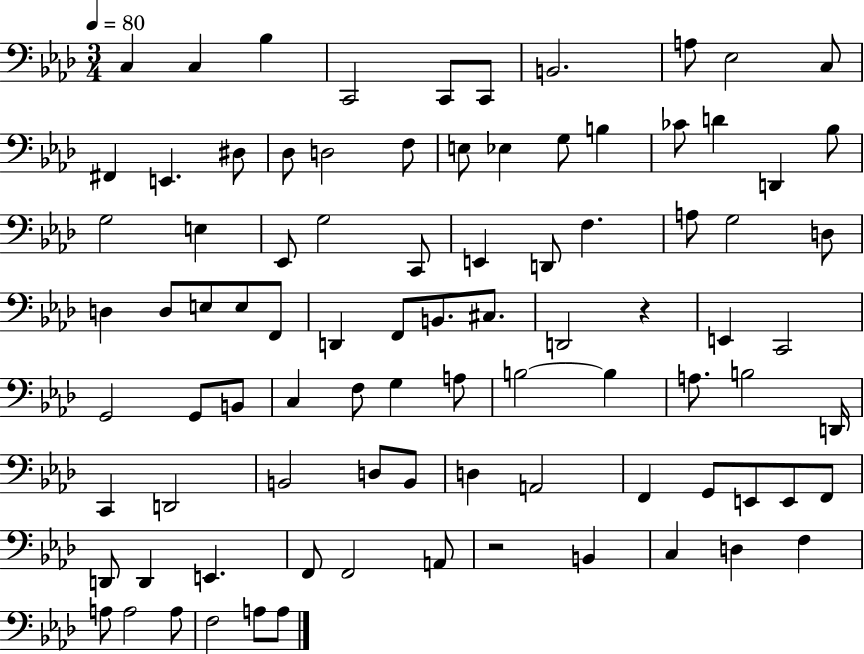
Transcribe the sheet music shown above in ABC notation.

X:1
T:
M:3/4
L:1/8
Q:1/4=80
K:Ab clef=bass
C,2 C,2 B,2 | C,,4 C,, C,, | =B,,6 | =A, E,4 C, |
^F,,2 =E,,3 ^D, | D, =D,4 F, | =E, _E,2 G, =B,2 | _C =D2 =D,,2 B, |
G,4 =E,2 | E,, G,4 C,, | =E,,2 =D,, F,3 | =A, G,4 =D, |
=D,2 =D, =E, =E, F,, | =D,,2 F,, =B,,3/2 ^C,3/2 | =D,,4 z2 | =E,,2 C,,4 |
G,,4 G,, =B,, | C,2 F, G,2 =A, | =B,4- =B,2 | =A,3/2 =B,4 =D,,/2 |
C,,2 =D,,4 | =B,,4 =D, =B,, | =D,2 =A,,4 | F,,2 G,, =E,, =E,, F,, |
=D,, =D,,2 =E,,3 | F,, F,,4 =A,, | z4 =B,,2 | C,2 =D,2 F,2 |
=A, =A,4 =A, | F,4 =A, =A, |]